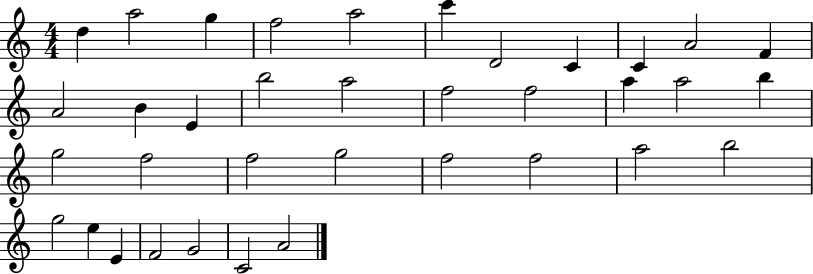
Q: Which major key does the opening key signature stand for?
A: C major